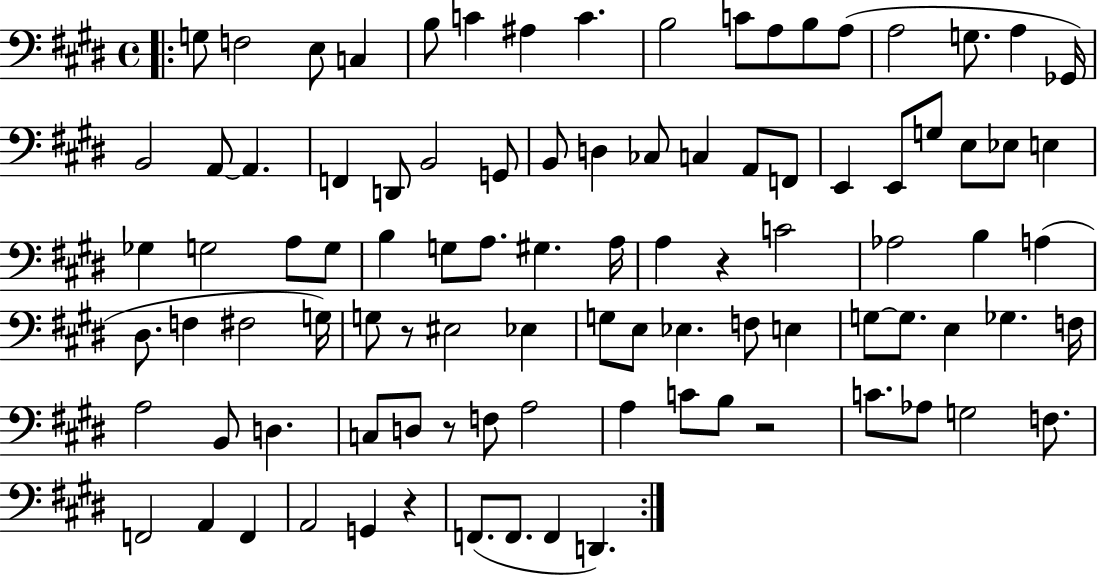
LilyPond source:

{
  \clef bass
  \time 4/4
  \defaultTimeSignature
  \key e \major
  \repeat volta 2 { \bar ".|:" g8 f2 e8 c4 | b8 c'4 ais4 c'4. | b2 c'8 a8 b8 a8( | a2 g8. a4 ges,16) | \break b,2 a,8~ a,4. | f,4 d,8 b,2 g,8 | b,8 d4 ces8 c4 a,8 f,8 | e,4 e,8 g8 e8 ees8 e4 | \break ges4 g2 a8 g8 | b4 g8 a8. gis4. a16 | a4 r4 c'2 | aes2 b4 a4( | \break dis8. f4 fis2 g16) | g8 r8 eis2 ees4 | g8 e8 ees4. f8 e4 | g8~ g8. e4 ges4. f16 | \break a2 b,8 d4. | c8 d8 r8 f8 a2 | a4 c'8 b8 r2 | c'8. aes8 g2 f8. | \break f,2 a,4 f,4 | a,2 g,4 r4 | f,8.( f,8. f,4 d,4.) | }
}